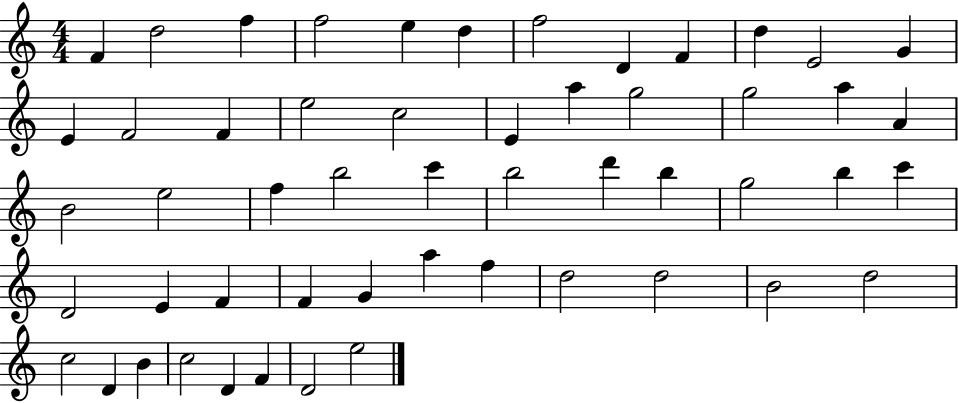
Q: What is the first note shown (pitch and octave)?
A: F4